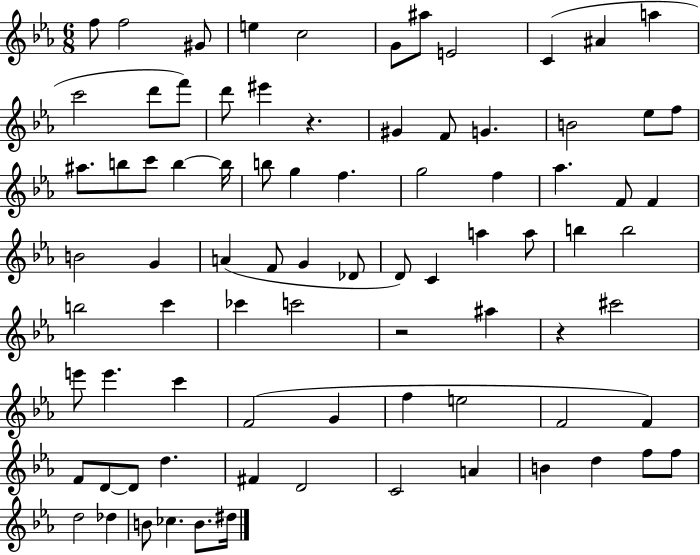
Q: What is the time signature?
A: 6/8